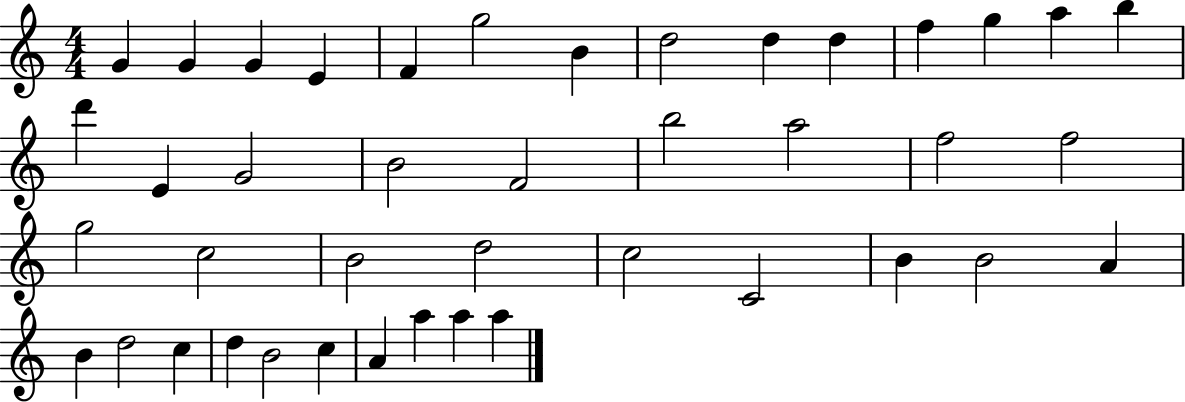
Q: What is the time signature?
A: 4/4